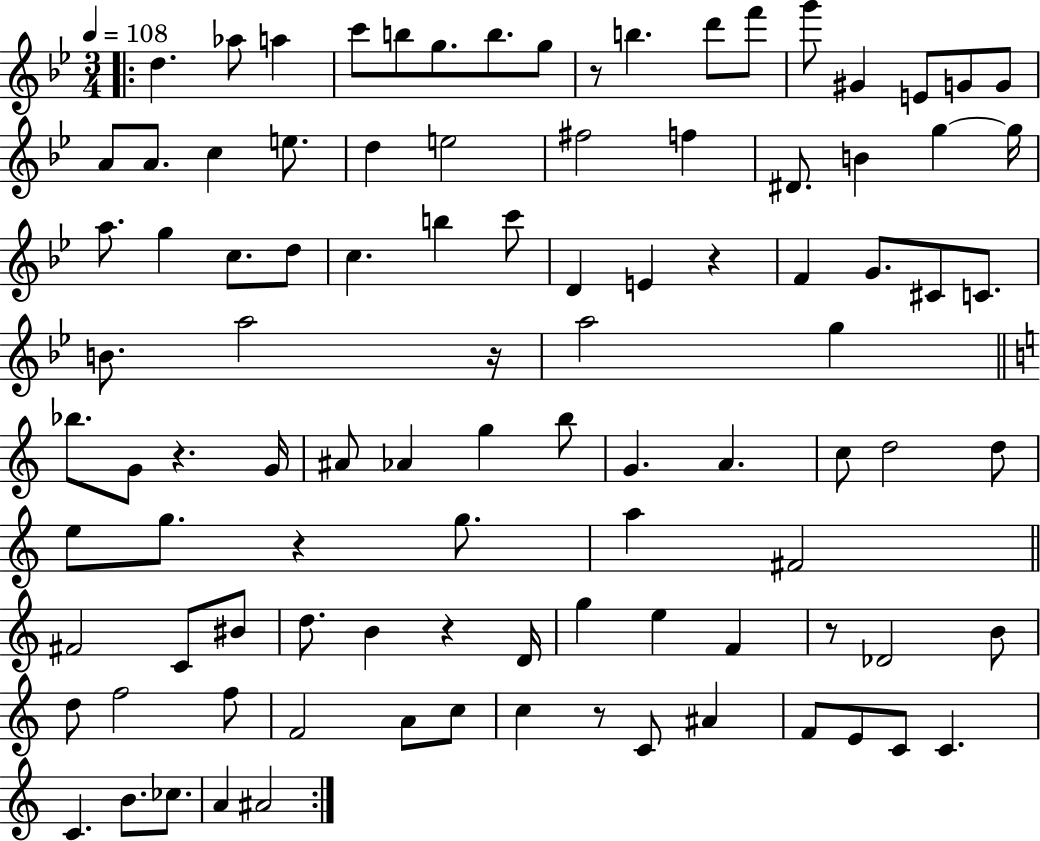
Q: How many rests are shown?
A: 8